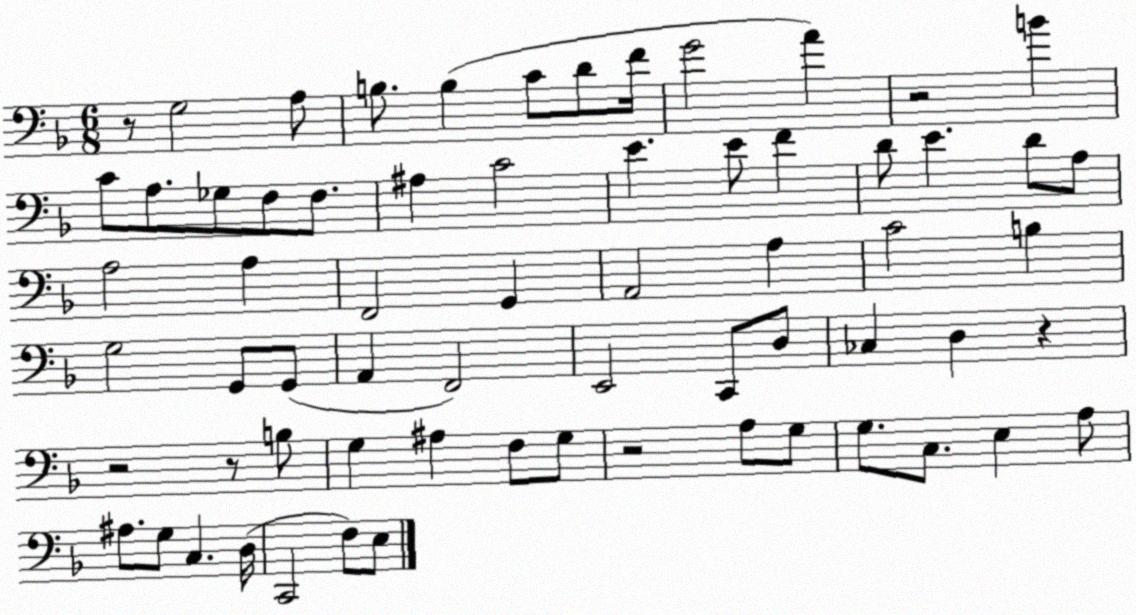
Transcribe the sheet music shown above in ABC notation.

X:1
T:
M:6/8
L:1/8
K:F clef=bass
z G,4 A, | =B,3/2 (=B,2 C D F/2 | G4 A2) | z4 =B2 |
C A,3/2 _G, F, F,3/2 | ^A,2 C4 | E3 E F2 | D E3 D A, |
A,4 A,2 | F,,4 G,,2 | A,,4 A,2 | C4 =B,2 |
G,4 G,, (G,, | A,,2 F,,4) | E,,4 C,, D, | _C,2 D,2 z2 |
z4 z =B, | G,2 ^A,2 F, G, | z4 A, G, | G,3/2 C,3/2 E,2 A, |
^A,3/2 G, C,3 (D,/2 | C,,4 F,) E, |]